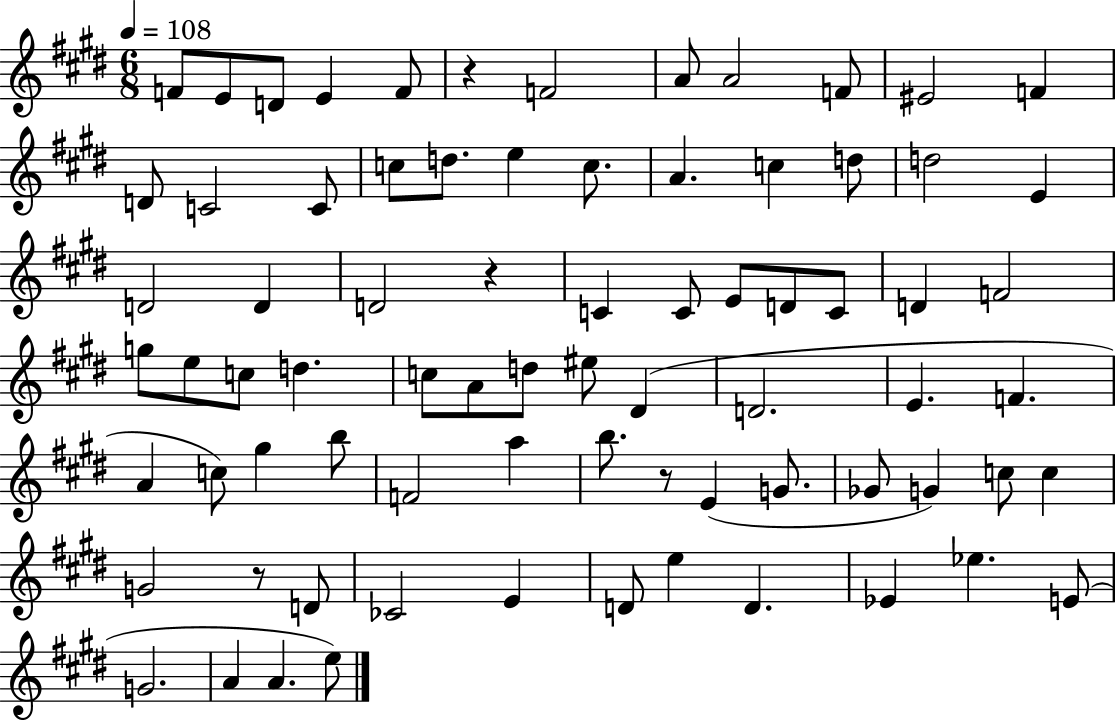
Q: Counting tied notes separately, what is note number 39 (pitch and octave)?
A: A4